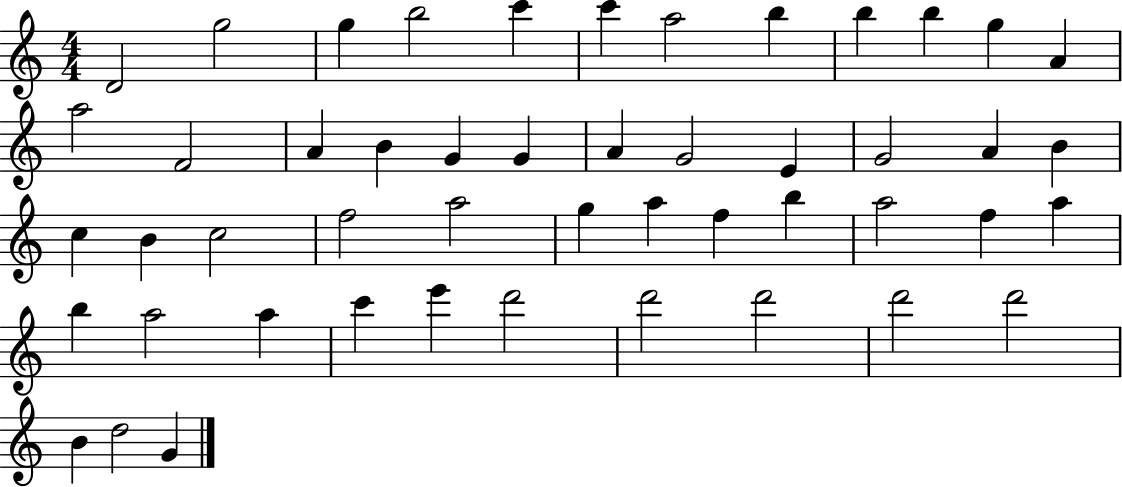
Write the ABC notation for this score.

X:1
T:
M:4/4
L:1/8
K:C
D4 g4 | g2 b4 c'2 | c'2 a4 b2 | b2 b2 g2 A2 |
a4 F4 | A2 B2 G2 G2 | A2 G4 E2 | G4 A2 B2 |
c2 B2 c4 | f4 a4 | g2 a2 f2 b2 | a4 f2 a2 |
b2 a4 a2 | c'2 e'2 d'4 | d'4 d'4 | d'4 d'4 |
B2 d4 G2 |]